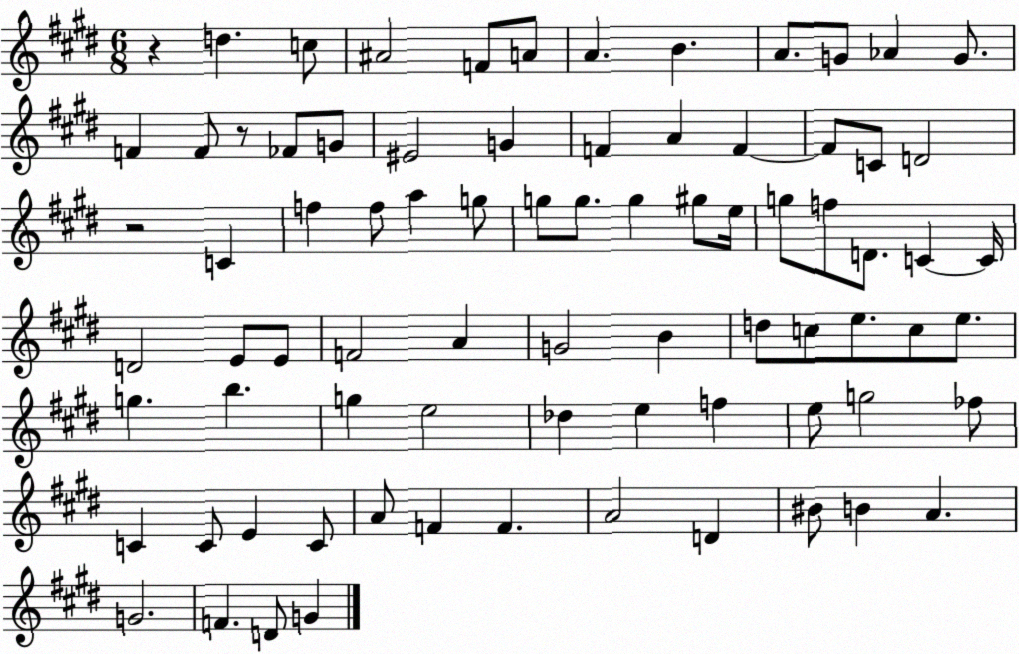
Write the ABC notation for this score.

X:1
T:
M:6/8
L:1/8
K:E
z2 =d3 =c | ^A4 =F =A | A3 B3 | A3/2 =G _A2 =G3/2 |
=F2 =F z _F =G | ^E4 =G2 | =F2 A2 =F2- | =F =C =D4 |
z4 =C2 | =f2 =f a2 =g | =g =g3/2 =g2 ^g e/2 | =g =f =D3/2 =C2- =C/2 |
=D4 E E | =F4 A2 | =G4 B2 | =d =c e3/2 =c e3/2 |
=g3 b3 | =g2 e4 | _d2 e2 =f2 | e =g4 _f |
=C2 =C E2 =C | A =F2 =F3 | A4 =D2 | ^B =B2 A3 |
=G6 | =F3 =D =G2 |]